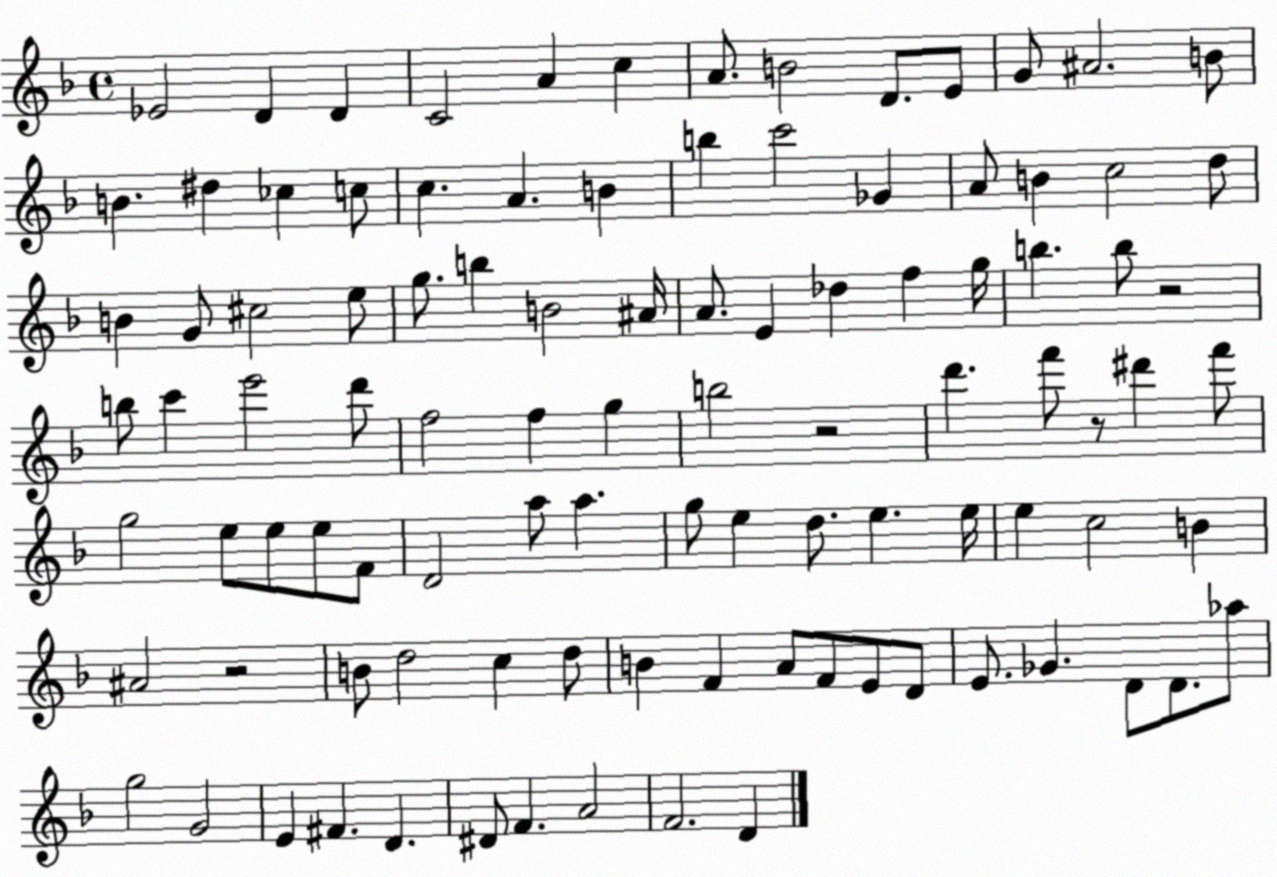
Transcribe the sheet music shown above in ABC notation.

X:1
T:
M:C
L:1/8
K:F
_E4 D2 D2 | C4 A2 c2 | A3/2 =B4 D3/2 E | G ^A6 =B |
=B3 ^d2 _c2 =c | c3 A3 =B2 | =b2 c'4 _G2 | A =B2 c4 d |
=B2 G ^c4 e | g3/2 =b2 =B4 ^A/2 | A3/2 E2 _d2 f2 g/2 | =b3 =b z4 |
=b c'2 e'4 d' | f4 f2 g2 | =b4 z4 | d'3 f' z ^d'2 f' |
g4 e e e F | D4 a a3 | g e2 d3/2 e3 e/2 | e2 c4 =B2 |
^A4 z4 | =B d4 c2 d | =B2 F2 A F E D | E3/2 _G3 D D3/2 _a |
g4 G4 | E2 ^F3 D3 | ^D F3 A4 | F6 D2 |]